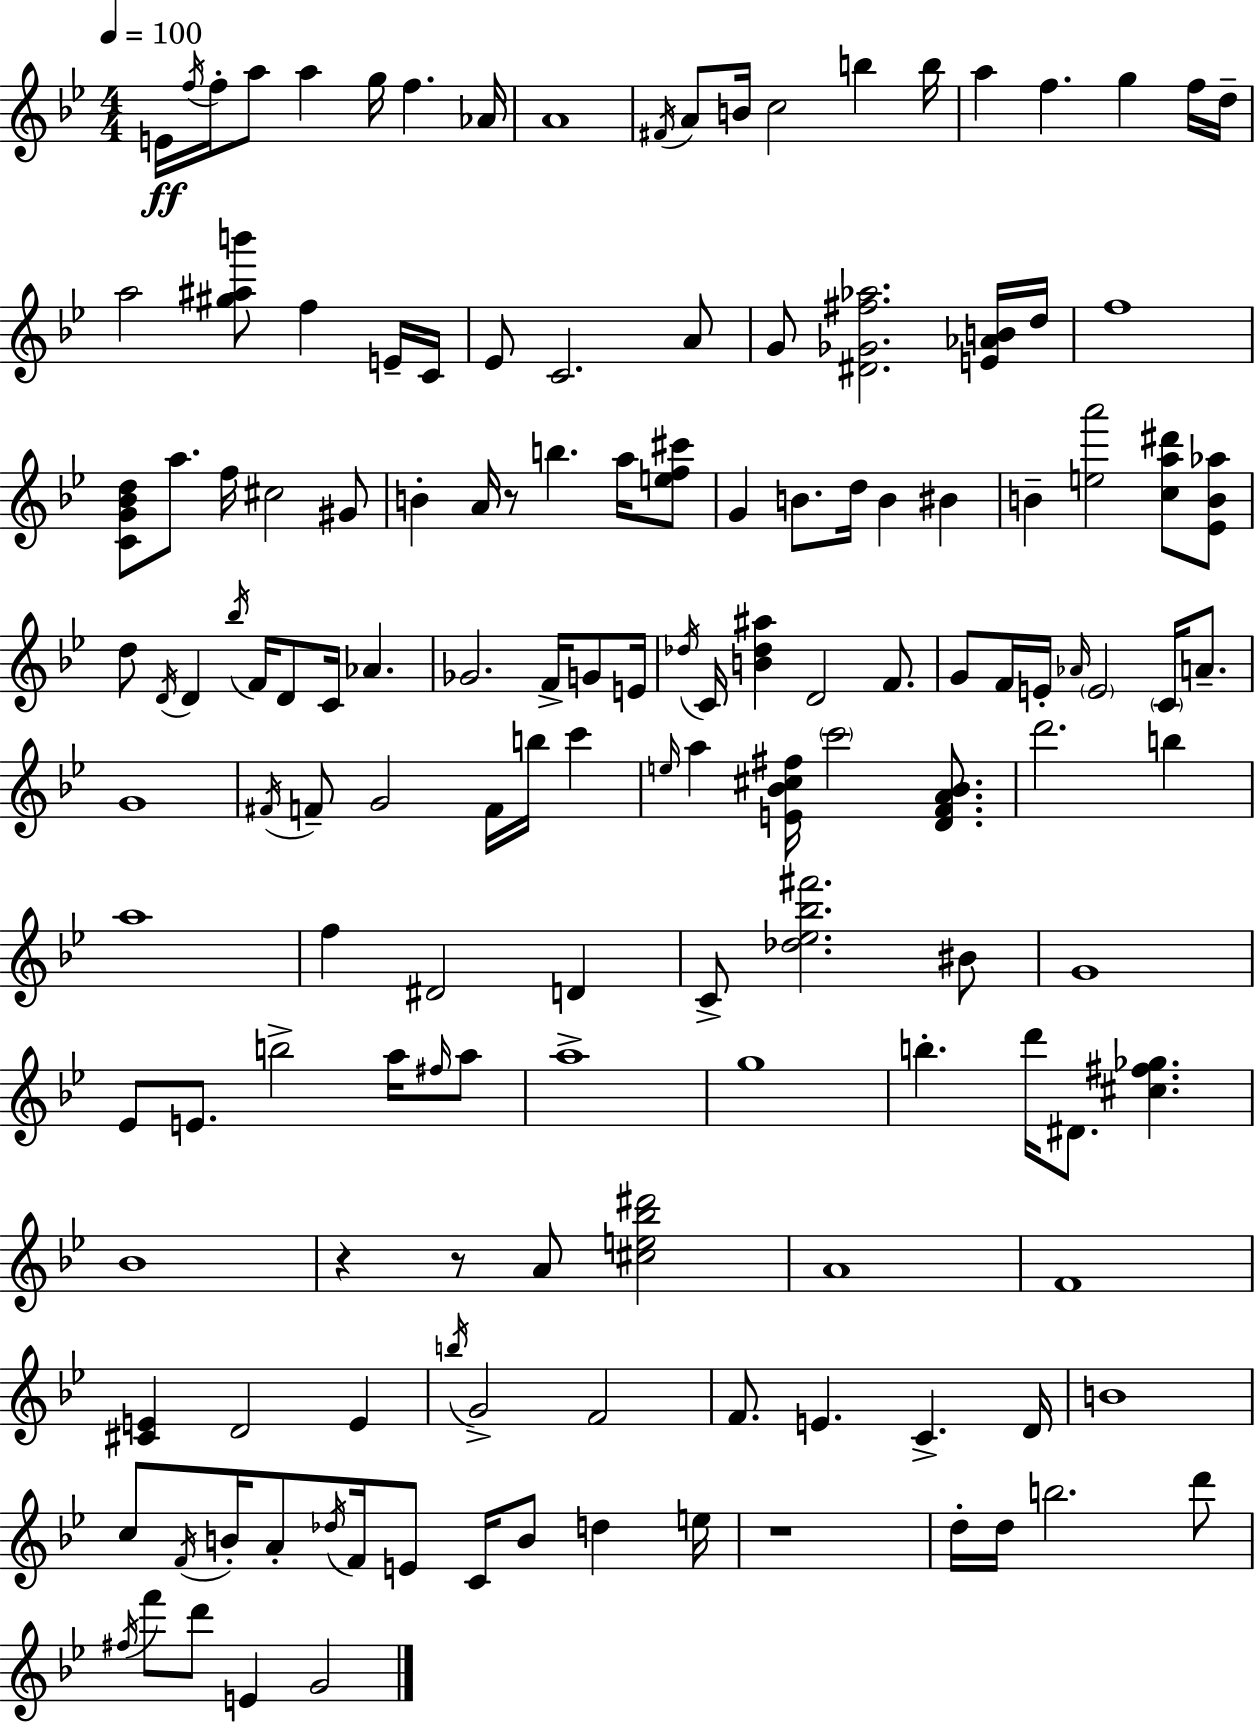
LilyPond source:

{
  \clef treble
  \numericTimeSignature
  \time 4/4
  \key bes \major
  \tempo 4 = 100
  e'16\ff \acciaccatura { f''16 } f''16-. a''8 a''4 g''16 f''4. aes'16 | a'1 | \acciaccatura { fis'16 } a'8 b'16 c''2 b''4 b''16 | a''4 f''4. g''4 f''16 d''16-- | \break a''2 <gis'' ais'' b'''>8 f''4 e'16-- c'16 | ees'8 c'2. a'8 | g'8 <dis' ges' fis'' aes''>2. <e' aes' b'>16 d''16 | f''1 | \break <c' g' bes' d''>8 a''8. f''16 cis''2 gis'8 | b'4-. a'16 r8 b''4. a''16 <e'' f'' cis'''>8 | g'4 b'8. d''16 b'4 bis'4 | b'4-- <e'' a'''>2 <c'' a'' dis'''>8 <ees' b' aes''>8 | \break d''8 \acciaccatura { d'16 } d'4 \acciaccatura { bes''16 } f'16 d'8 c'16 aes'4. | ges'2. f'16-> g'8 e'16 | \acciaccatura { des''16 } c'16 <b' des'' ais''>4 d'2 f'8. | g'8 f'16 e'16-. \grace { aes'16 } \parenthesize e'2 \parenthesize c'16 a'8.-- | \break g'1 | \acciaccatura { fis'16 } f'8-- g'2 f'16 b''16 c'''4 | \grace { e''16 } a''4 <e' bes' cis'' fis''>16 \parenthesize c'''2 <d' f' a' bes'>8. | d'''2. b''4 | \break a''1 | f''4 dis'2 d'4 | c'8-> <des'' ees'' bes'' fis'''>2. bis'8 | g'1 | \break ees'8 e'8. b''2-> a''16 \grace { fis''16 } a''8 | a''1-> | g''1 | b''4.-. d'''16 dis'8. <cis'' fis'' ges''>4. | \break bes'1 | r4 r8 a'8 <cis'' e'' bes'' dis'''>2 | a'1 | f'1 | \break <cis' e'>4 d'2 e'4 | \acciaccatura { b''16 } g'2-> f'2 | f'8. e'4. c'4.-> d'16 | b'1 | \break c''8 \acciaccatura { f'16 } b'16-. a'8-. \acciaccatura { des''16 } f'16 e'8 c'16 b'8 d''4 e''16 | r1 | d''16-. d''16 b''2. d'''8 | \acciaccatura { fis''16 } f'''8 d'''8 e'4 g'2 | \break \bar "|."
}